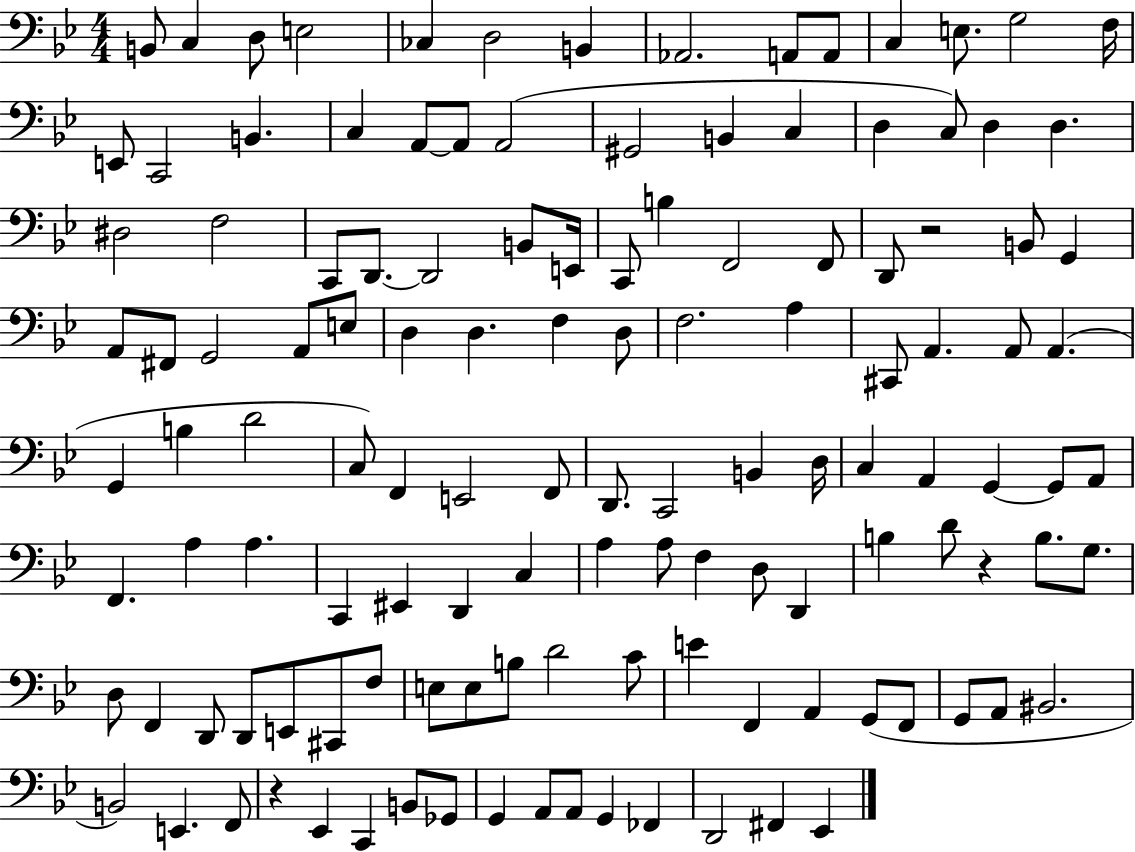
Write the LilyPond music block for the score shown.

{
  \clef bass
  \numericTimeSignature
  \time 4/4
  \key bes \major
  b,8 c4 d8 e2 | ces4 d2 b,4 | aes,2. a,8 a,8 | c4 e8. g2 f16 | \break e,8 c,2 b,4. | c4 a,8~ a,8 a,2( | gis,2 b,4 c4 | d4 c8) d4 d4. | \break dis2 f2 | c,8 d,8.~ d,2 b,8 e,16 | c,8 b4 f,2 f,8 | d,8 r2 b,8 g,4 | \break a,8 fis,8 g,2 a,8 e8 | d4 d4. f4 d8 | f2. a4 | cis,8 a,4. a,8 a,4.( | \break g,4 b4 d'2 | c8) f,4 e,2 f,8 | d,8. c,2 b,4 d16 | c4 a,4 g,4~ g,8 a,8 | \break f,4. a4 a4. | c,4 eis,4 d,4 c4 | a4 a8 f4 d8 d,4 | b4 d'8 r4 b8. g8. | \break d8 f,4 d,8 d,8 e,8 cis,8 f8 | e8 e8 b8 d'2 c'8 | e'4 f,4 a,4 g,8( f,8 | g,8 a,8 bis,2. | \break b,2) e,4. f,8 | r4 ees,4 c,4 b,8 ges,8 | g,4 a,8 a,8 g,4 fes,4 | d,2 fis,4 ees,4 | \break \bar "|."
}